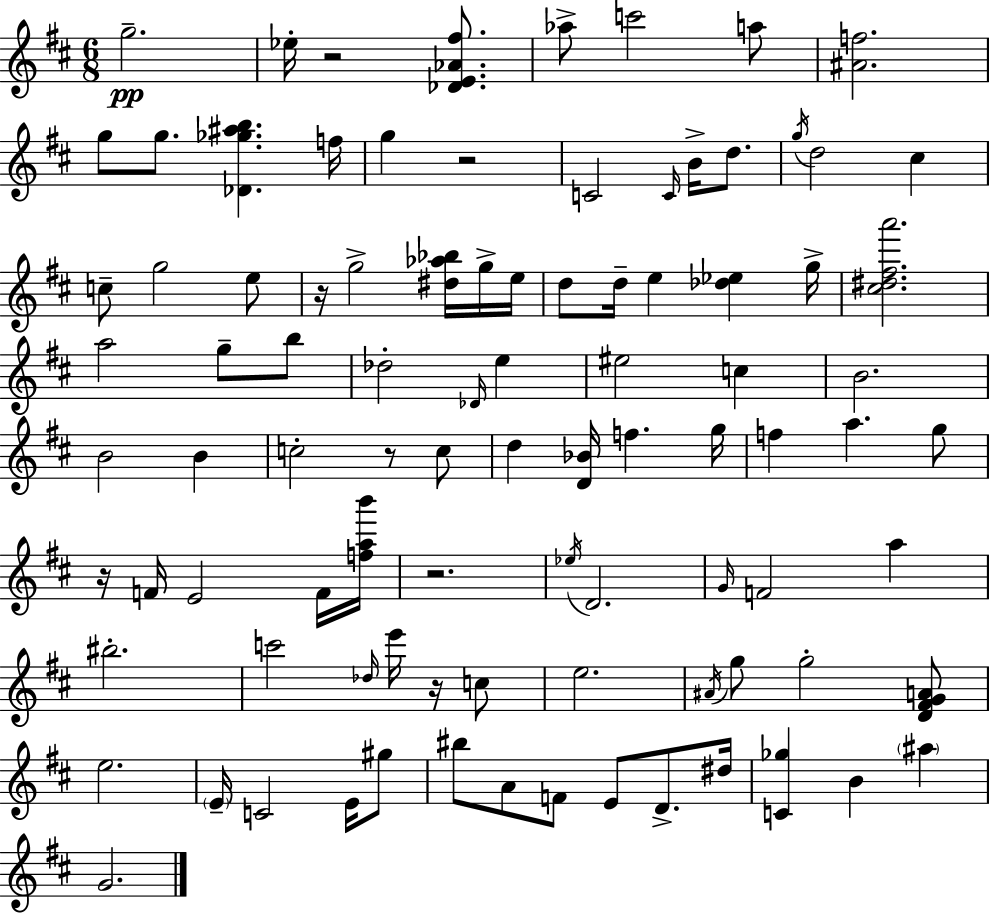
G5/h. Eb5/s R/h [Db4,E4,Ab4,F#5]/e. Ab5/e C6/h A5/e [A#4,F5]/h. G5/e G5/e. [Db4,Gb5,A#5,B5]/q. F5/s G5/q R/h C4/h {C4/s} B4/s D5/e. {G5/s} D5/h C#5/q C5/e G5/h E5/e R/s G5/h [D#5,Ab5,Bb5]/s G5/s E5/s D5/e D5/s E5/q [Db5,Eb5]/q G5/s [C#5,D#5,F#5,A6]/h. A5/h G5/e B5/e Db5/h {Db4/s} E5/q E#5/h C5/q B4/h. B4/h B4/q C5/h R/e C5/e D5/q [D4,Bb4]/s F5/q. G5/s F5/q A5/q. G5/e R/s F4/s E4/h F4/s [F5,A5,B6]/s R/h. {Eb5/s} D4/h. {G4/s} F4/h A5/q B#5/h. C6/h {Db5/s} E6/s R/s C5/e E5/h. {A#4/s} G5/e G5/h [D4,F#4,G4,A4]/e E5/h. E4/s C4/h E4/s G#5/e B#5/e A4/e F4/e E4/e D4/e. D#5/s [C4,Gb5]/q B4/q A#5/q G4/h.